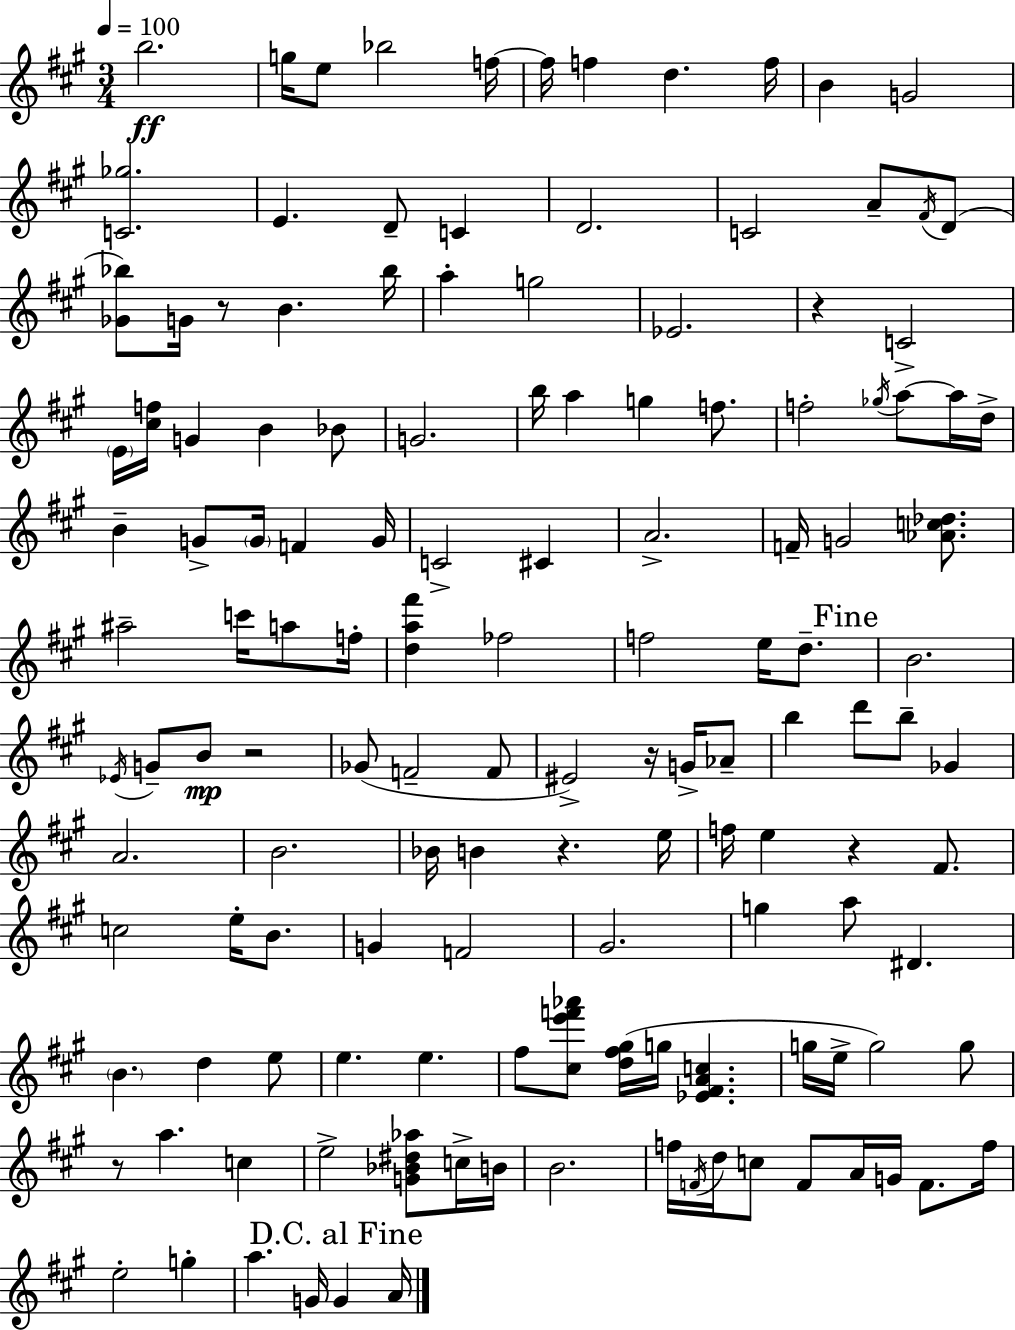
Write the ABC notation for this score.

X:1
T:
M:3/4
L:1/8
Q:1/4=100
K:A
!ff!b6 | =g/2 e _b4 =f/2- | =f/2 =f2 d3 =f/2 | B2 =G4 |
[=C_g]6 | E3 !tenuto!D =C2 | D6 | =C4 !tenuto!A {/F/2} (D |
[_G_b]) =G/2 z =B3 _b/2 | .a2 =g4 | _E6 | z2 !accent!=C4 |
E/2 [c=f]/2 =G2 B2 _B | =G6 | b/2 a2 =g2 =f3/2 | .=f4 {/_g/2} a- a/2 !accent!d/2 |
!tenuto!B2 !accent!=G =G/2 =F2 =G/2 | !accent!=C4 ^C2 | !accent!A6 | !tenuto!=F/2 =G4 [_A=c_d]3/2 |
!tenuto!^a4 =c'/2 =a .=f/2 | [daf']2 _f4 | =f4 e/2 !tenuto!d3/2 "^Fine"| B6 |
{/_E/2} !tenuto!=G !mp!B z4 | (_G !tenuto!=F4 =F | !accent!^E4) z/2 !accent!=G/2 !tenuto!_A | b2 d' !tenuto!b _G2 |
A6 | B6 | _B/2 =B2 z3 e/2 | =f/2 e2 z2 ^F3/2 |
=c4 .e/2 B3/2 | =G2 =F4 | G6 | =g2 a ^D3 |
B3 d2 e | e3 e3 | f [ce'=f'_a'] ([d^fg]/2 =g/2 [_E^F=A=c]3 | =g/2 !accent!e/2 =g4) =g |
z a3 =c2 | !accent!e4 [=G_B^d_a] !accent!=c/2 =B/2 | B6 | =f/2 {/=F/2} d/2 =c =F A/2 =G/2 =F3/2 =f/2 |
.e4 .=g2 | a3 =G/2 =G2 A/2 "^D.C. al Fine"|]